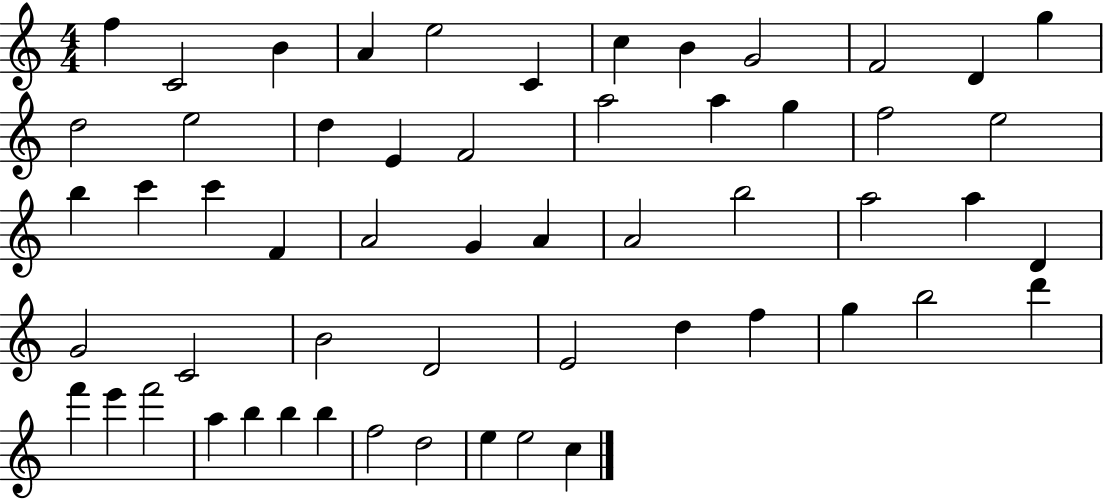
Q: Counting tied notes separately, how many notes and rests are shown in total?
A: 56